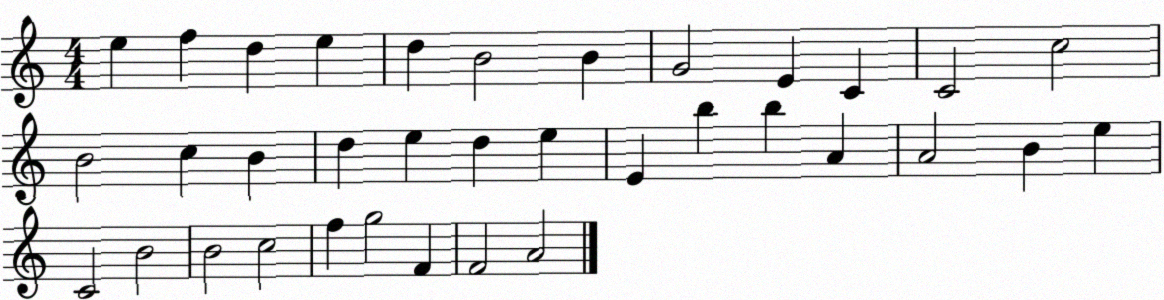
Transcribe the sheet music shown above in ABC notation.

X:1
T:
M:4/4
L:1/8
K:C
e2 f2 d2 e2 | d2 B4 B2 | G4 E2 C2 | C4 c4 |
B4 c2 B2 | d2 e2 d2 e2 | E2 b2 b2 A2 | A4 B2 e2 |
C4 B4 | B4 c4 | f2 g4 F2 | F4 A4 |]